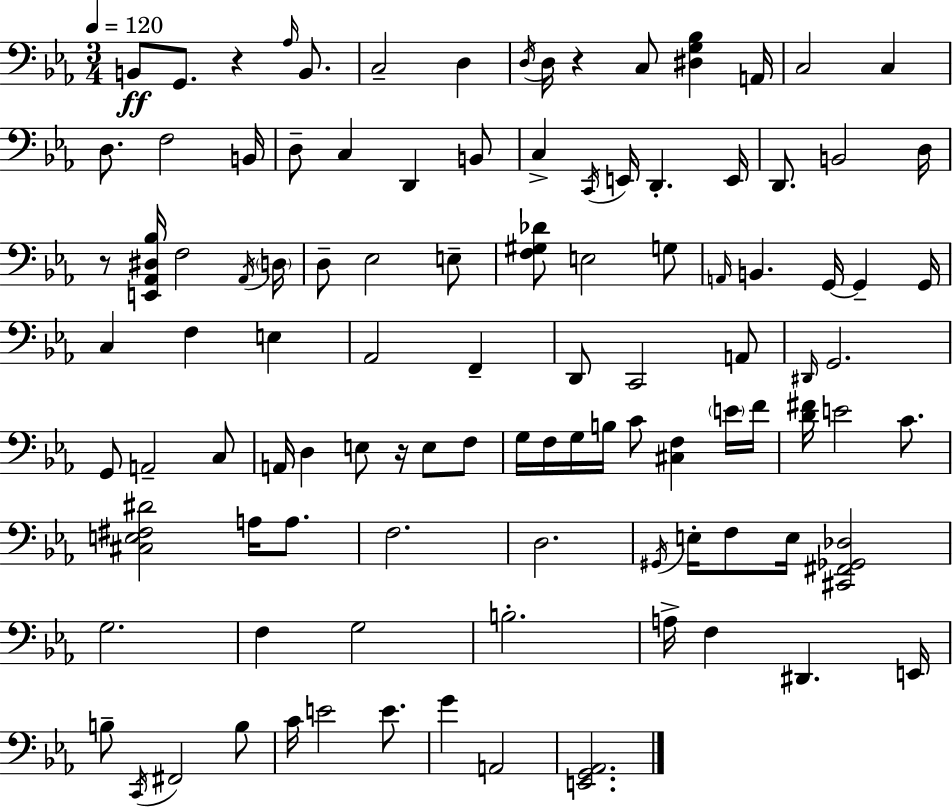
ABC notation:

X:1
T:
M:3/4
L:1/8
Q:1/4=120
K:Eb clef=bass
!ff!=B,, G,,3/2 z2 {A,/2} =B,,3/2 | !tenuto!C,4 D,2 | {/D,/2} D,/2 z2 C, [^D,G,B,]2 =A,,/2 | C,4 C,2 |
D,3/2 F,4 =B,,/2 | !tenuto!D, C,2 D,,2 =B,, | !accent!C,2 {/C,,/2} =E,,/2 .D,,3 =E,,/2 | D,,3/2 =B,,4 D,/2 |
z [=E,,A,,^D,B,]/2 F,4 {/A,,/2} =D,/2 | !tenuto!D, E,4 !tenuto!=E, | [F,^G,_D] =E,4 =G, | {=A,,/2} =B,,3 G,,/2- !tenuto!G,,2 G,,/2 |
C,2 F,2 =E,2 | A,,4 !tenuto!F,,2 | D,, C,,4 =A,, | {^D,,/2} G,,6 |
G,, !tenuto!=A,,4 C, | =A,,/2 D,2 =E, z/2 =E, F, | G,/2 F,/2 G,/2 =B,/2 C [^C,F,]2 =E/2 F/2 | [D^F]/2 =E4 C3/2 |
[^C,=E,^F,^D]4 =A,/2 =A,3/2 | F,6 | D,6 | {/^G,,/2} .=E,/2 F, =E,/2 [^C,,^F,,_G,,_D,]4 |
G,6 | F,2 G,4 | .=B,6 | !accent!=A,/2 F,2 ^D,,3 =E,,/2 |
!tenuto!=B, {/C,,/2} ^F,,4 =B, | C/2 =E4 =E3/2 | G2 =A,,4 | [=E,,G,,A,,]6 |]